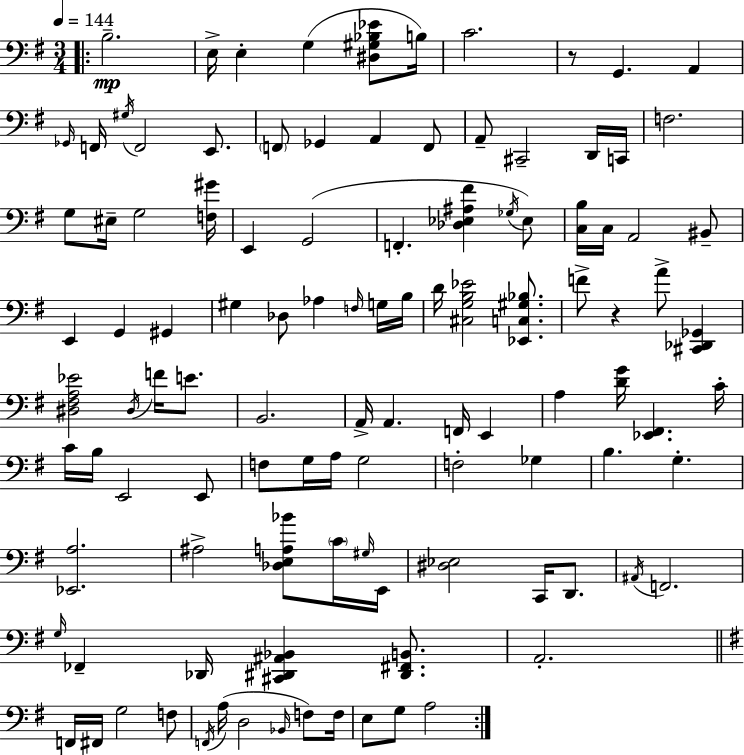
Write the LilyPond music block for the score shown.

{
  \clef bass
  \numericTimeSignature
  \time 3/4
  \key g \major
  \tempo 4 = 144
  \repeat volta 2 { \bar ".|:" b2.--\mp | e16-> e4-. g4( <dis gis bes ees'>8 b16) | c'2. | r8 g,4. a,4 | \break \grace { ges,16 } f,16 \acciaccatura { gis16 } f,2 e,8. | \parenthesize f,8 ges,4 a,4 f,8 | a,8-- cis,2-- d,16 c,16 | f2. | \break g8 eis16-- g2 <f gis'>16 | e,4 g,2( | f,4.-. <des ees ais fis'>4 \acciaccatura { ges16 } ees8) | <c b>16 c16 a,2 bis,8-- | \break e,4 g,4 gis,4 | gis4 des8 aes4 \grace { f16 } g16 b16 | d'16 <cis g b ees'>2 <ees, c gis bes>8. | f'8-> r4 a'8-> <cis, des, ges,>4 | \break <dis fis a ees'>2 \acciaccatura { dis16 } f'16 e'8. | b,2. | a,16-> a,4. f,16 e,4 | a4 <d' g'>16 <ees, fis,>4. c'16-. | \break c'16 b16 e,2 e,8 | f8 g16 a16 g2 | f2-. ges4 | b4. g4.-. | \break <ees, a>2. | ais2-> <des e a bes'>8 \parenthesize c'16 \grace { gis16 } e,16 | <dis ees>2 c,16 d,8. | \acciaccatura { ais,16 } f,2. | \break \grace { g16 } fes,4-- des,16 <cis, dis, ais, bes,>4 <dis, fis, b,>8. | a,2.-. | \bar "||" \break \key g \major f,16 fis,16 g2 f8 | \acciaccatura { f,16 } a16( d2 \grace { bes,16 }) f8 f16 | e8 g8 a2 | }
}